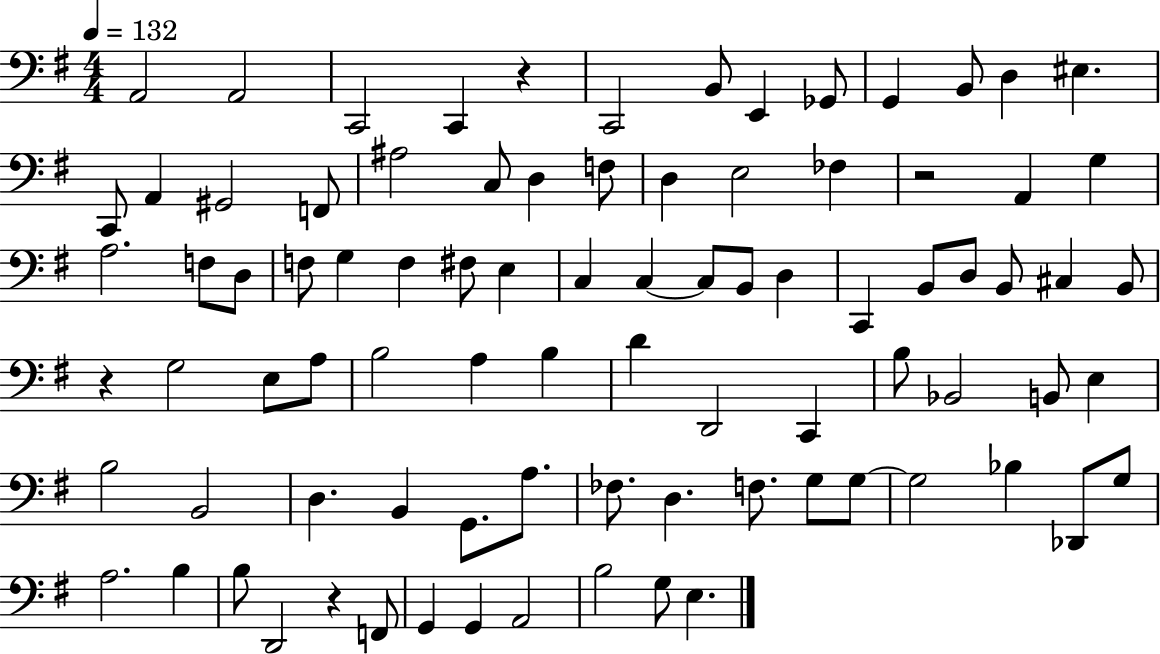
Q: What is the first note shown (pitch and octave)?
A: A2